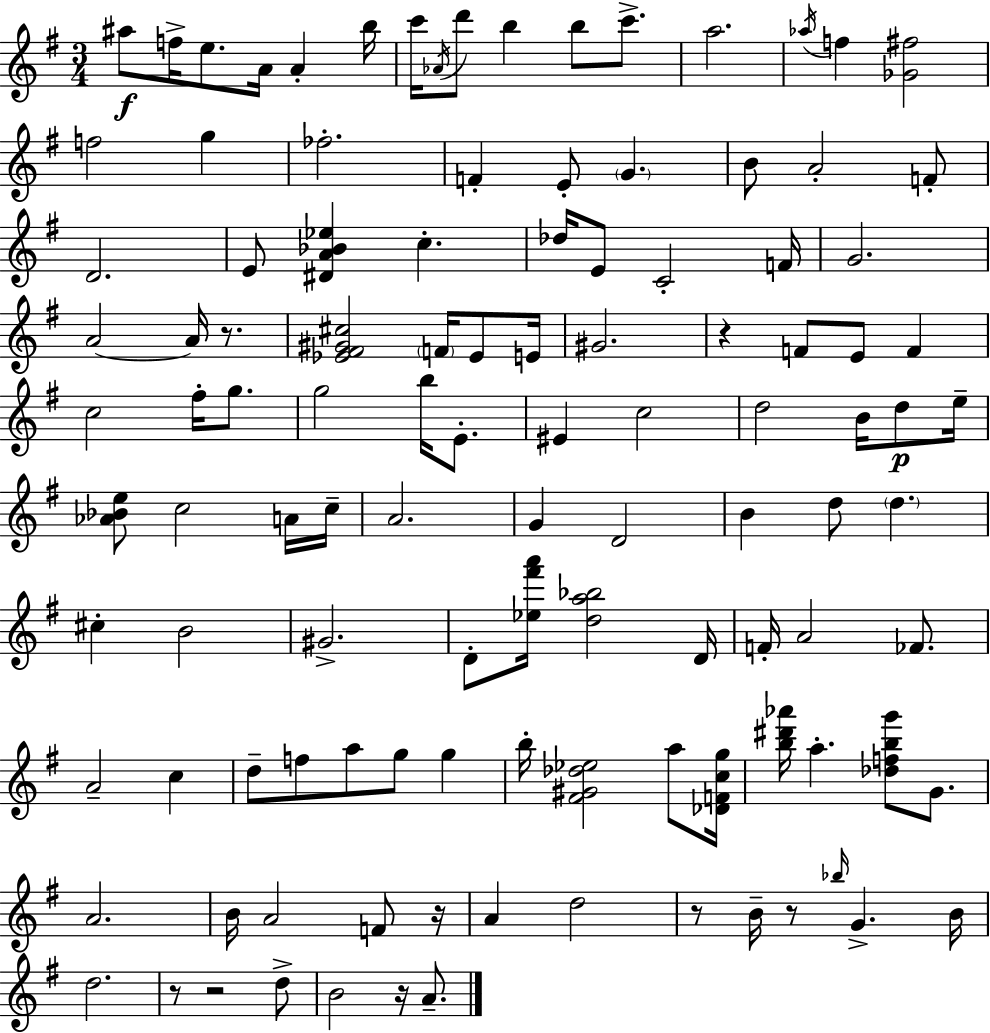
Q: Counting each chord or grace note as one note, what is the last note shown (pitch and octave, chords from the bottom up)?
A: A4